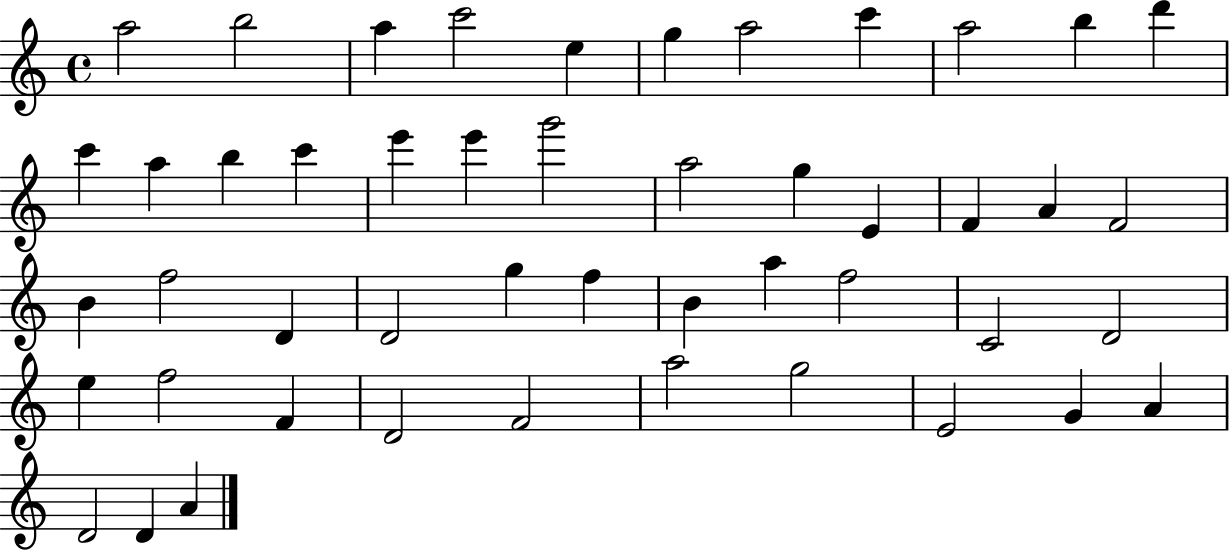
A5/h B5/h A5/q C6/h E5/q G5/q A5/h C6/q A5/h B5/q D6/q C6/q A5/q B5/q C6/q E6/q E6/q G6/h A5/h G5/q E4/q F4/q A4/q F4/h B4/q F5/h D4/q D4/h G5/q F5/q B4/q A5/q F5/h C4/h D4/h E5/q F5/h F4/q D4/h F4/h A5/h G5/h E4/h G4/q A4/q D4/h D4/q A4/q